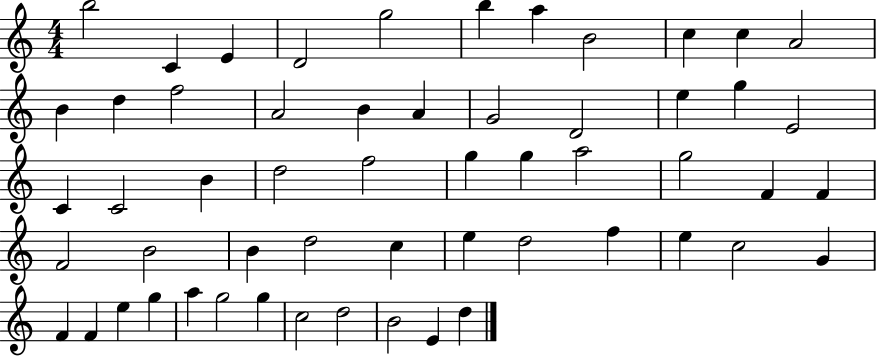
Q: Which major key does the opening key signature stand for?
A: C major